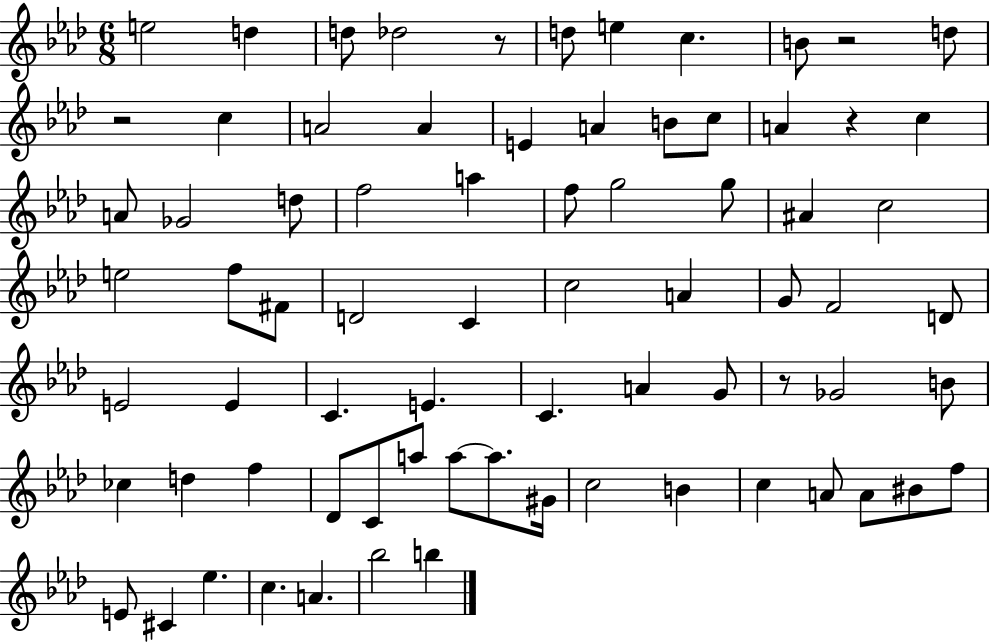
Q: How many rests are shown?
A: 5